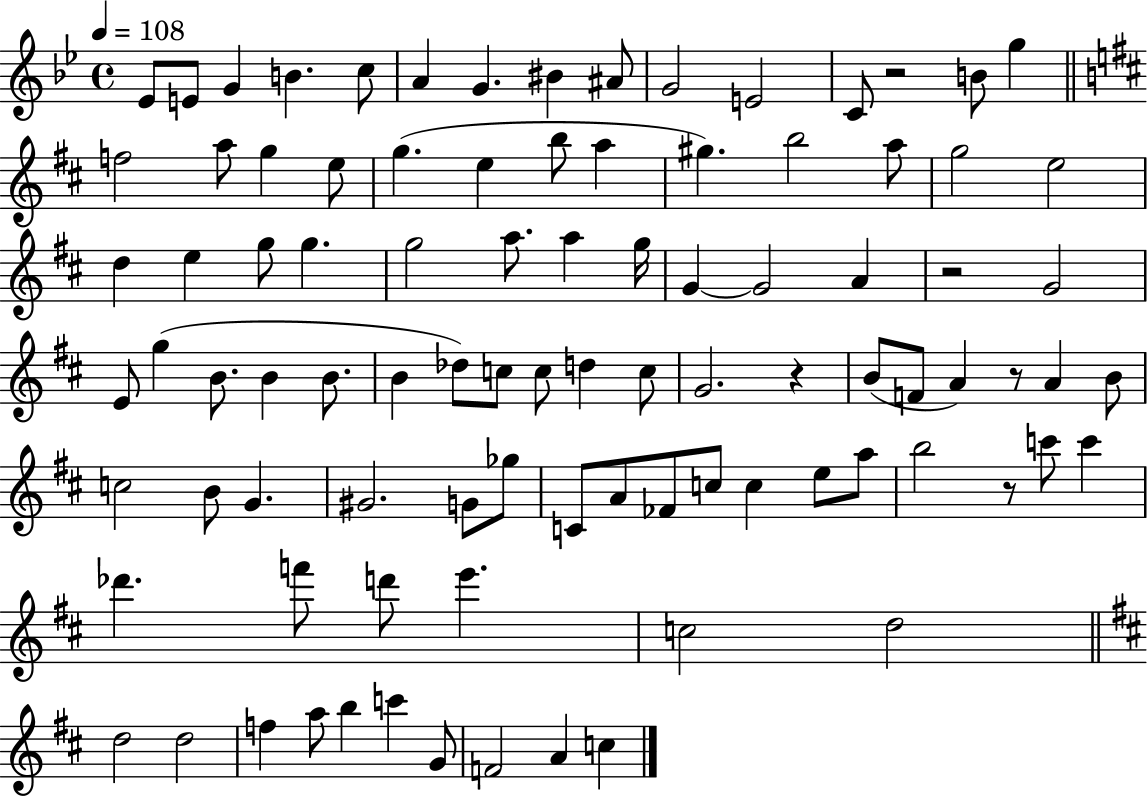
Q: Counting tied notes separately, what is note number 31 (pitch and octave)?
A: G5